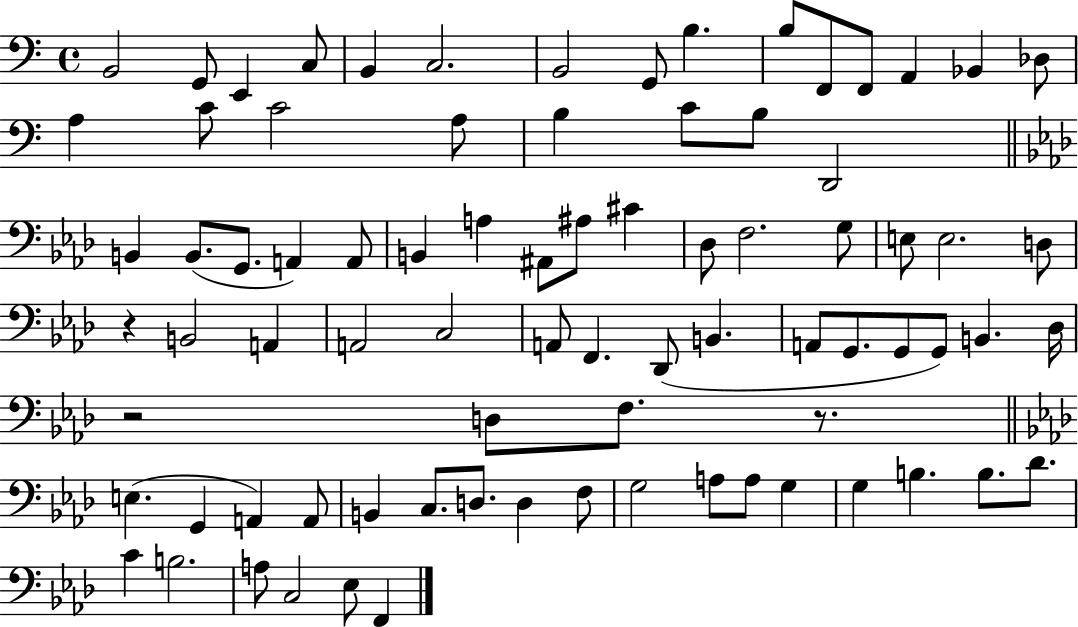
B2/h G2/e E2/q C3/e B2/q C3/h. B2/h G2/e B3/q. B3/e F2/e F2/e A2/q Bb2/q Db3/e A3/q C4/e C4/h A3/e B3/q C4/e B3/e D2/h B2/q B2/e. G2/e. A2/q A2/e B2/q A3/q A#2/e A#3/e C#4/q Db3/e F3/h. G3/e E3/e E3/h. D3/e R/q B2/h A2/q A2/h C3/h A2/e F2/q. Db2/e B2/q. A2/e G2/e. G2/e G2/e B2/q. Db3/s R/h D3/e F3/e. R/e. E3/q. G2/q A2/q A2/e B2/q C3/e. D3/e. D3/q F3/e G3/h A3/e A3/e G3/q G3/q B3/q. B3/e. Db4/e. C4/q B3/h. A3/e C3/h Eb3/e F2/q